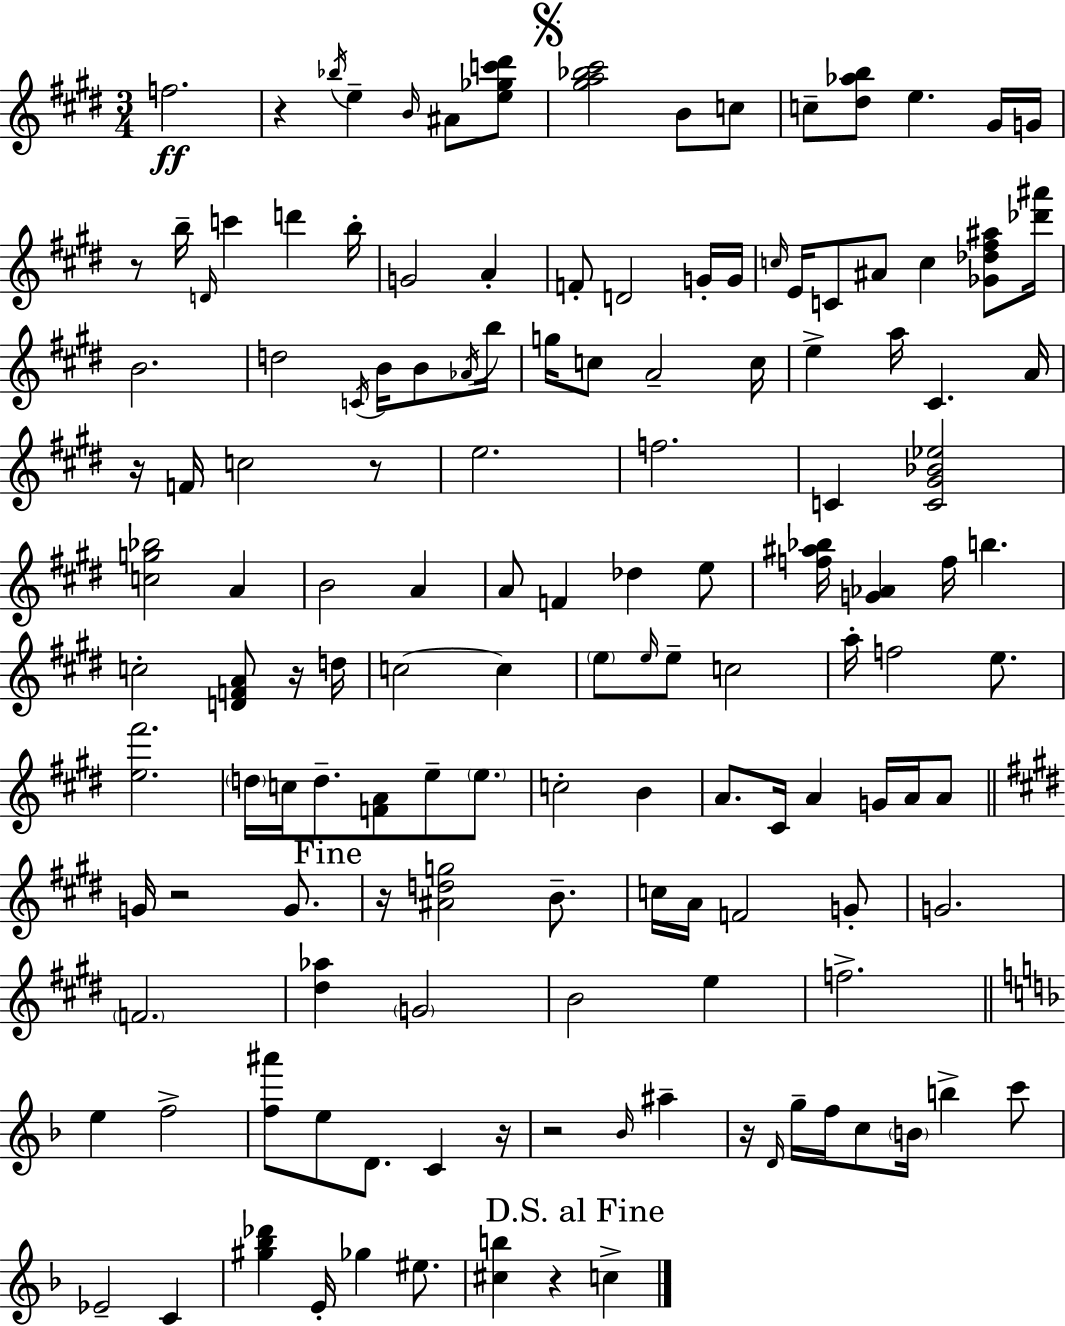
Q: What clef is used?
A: treble